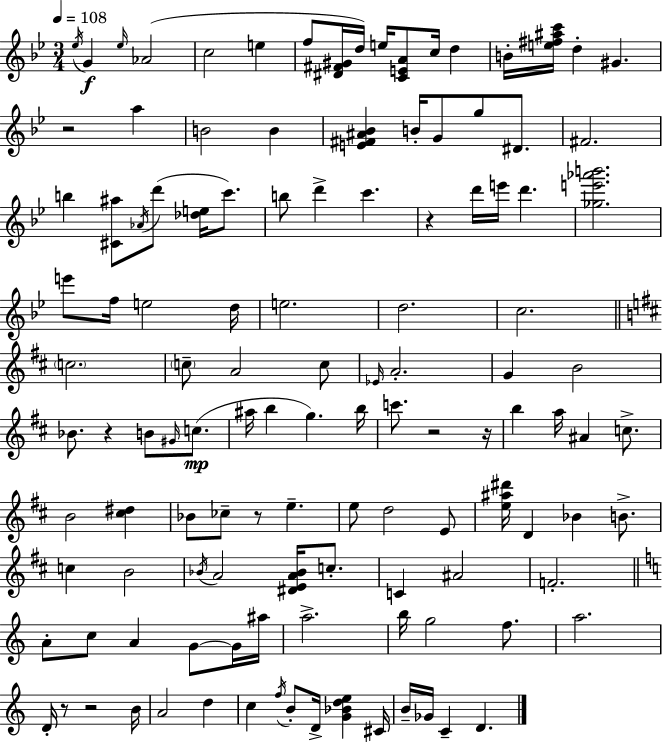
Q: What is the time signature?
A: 3/4